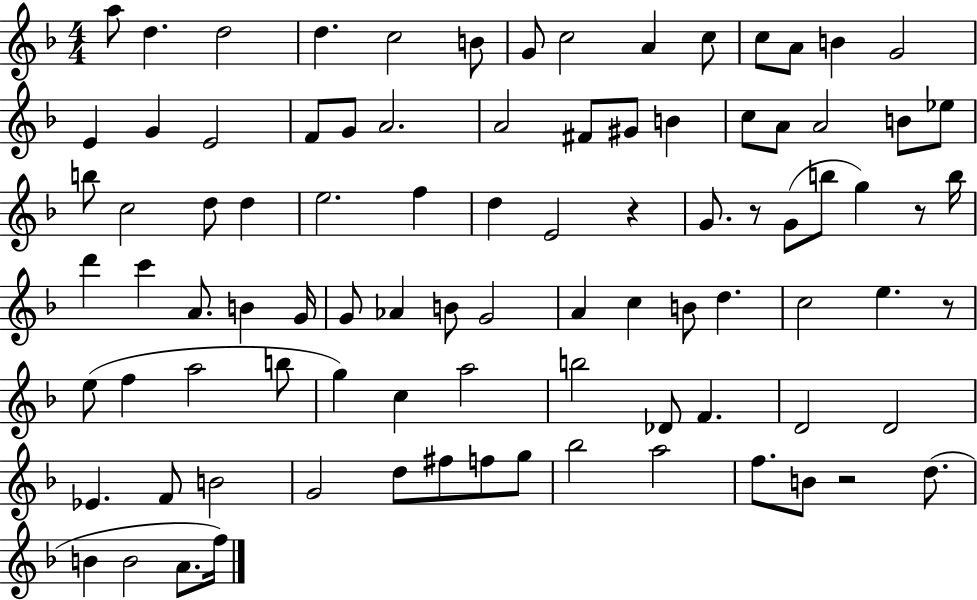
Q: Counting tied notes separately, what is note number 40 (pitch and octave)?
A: B5